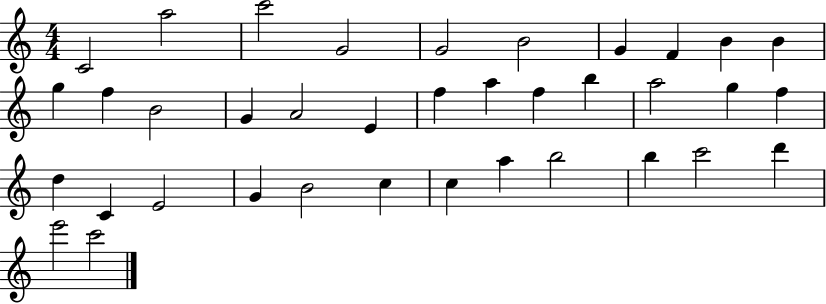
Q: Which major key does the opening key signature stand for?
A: C major